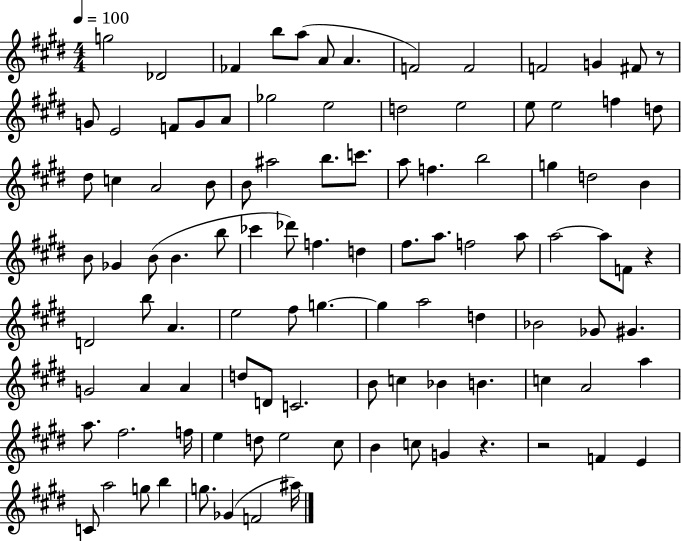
X:1
T:
M:4/4
L:1/8
Q:1/4=100
K:E
=g4 _D4 | _F2 b (a A A3 | =F4) =F4 | =F4 =G2 ^F z |
=G E4 =F =G A | _g4 e4 | =d4 e4 | e e4 =f2 =d |
d =c2 A4 B | B ^a4 b3/2 =c'3/2 | a =f3 b4 | =g2 =d4 B2 |
B _G2 (B B3 b | _c'2 _d') =f3 =d2 | f3/2 a3/2 =f4 a | a4- a =F z2 |
=D4 b A3 | e4 f =g3- | =g2 a4 =d2 | _B4 _G ^G3 |
=G4 A2 A2 | =d =D =C6 | B =c2 _B2 =B3 | =c2 A4 a2 |
a3/2 f6 =f/2 | e2 =d e4 c | B2 =c =G2 z3 | z4 =F2 E2 |
=C a4 =g b2 | =g3/2 (_G2 =F4 ^a/2) |]